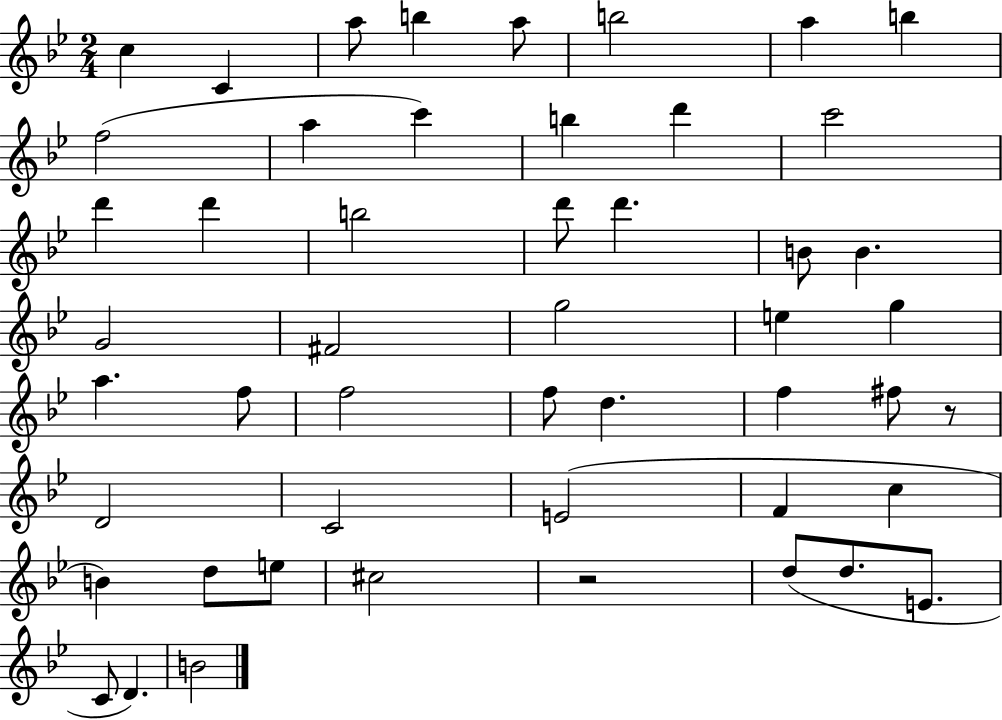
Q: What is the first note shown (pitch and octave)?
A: C5